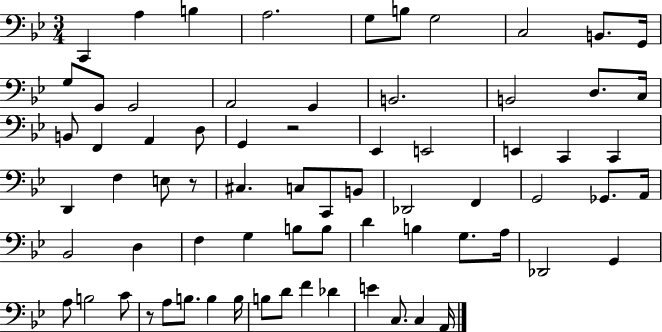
X:1
T:
M:3/4
L:1/8
K:Bb clef=bass
C,,2 A,2 =B,2 | A,6 | G, =B, G,4 | C,4 =B,,3/2 G,,/2 |
G, G,, G,,4 | A,,4 G,,2 | =B,,6 | =B,,4 D,3/2 C,/2 |
=B,, F,,2 A,,2 D, | G,,2 z4 | E,,2 =E,,4 | =E,,2 C,,2 C,,2 |
D,,2 F,2 =E, z | ^C,3 =C, =C,, =B,, | _D,,4 F,,2 | G,,4 _G,,3/2 A,,/2 |
B,,4 D,2 | F,2 G,2 =B, =B, | D2 =B,2 G,3/2 A,/2 | _D,,4 G,,2 |
A, =B,4 C | z A, =B,3/2 =B,2 =B,/2 | =B, D F2 _D2 | =E2 C,3/2 C,2 A,,/2 |]